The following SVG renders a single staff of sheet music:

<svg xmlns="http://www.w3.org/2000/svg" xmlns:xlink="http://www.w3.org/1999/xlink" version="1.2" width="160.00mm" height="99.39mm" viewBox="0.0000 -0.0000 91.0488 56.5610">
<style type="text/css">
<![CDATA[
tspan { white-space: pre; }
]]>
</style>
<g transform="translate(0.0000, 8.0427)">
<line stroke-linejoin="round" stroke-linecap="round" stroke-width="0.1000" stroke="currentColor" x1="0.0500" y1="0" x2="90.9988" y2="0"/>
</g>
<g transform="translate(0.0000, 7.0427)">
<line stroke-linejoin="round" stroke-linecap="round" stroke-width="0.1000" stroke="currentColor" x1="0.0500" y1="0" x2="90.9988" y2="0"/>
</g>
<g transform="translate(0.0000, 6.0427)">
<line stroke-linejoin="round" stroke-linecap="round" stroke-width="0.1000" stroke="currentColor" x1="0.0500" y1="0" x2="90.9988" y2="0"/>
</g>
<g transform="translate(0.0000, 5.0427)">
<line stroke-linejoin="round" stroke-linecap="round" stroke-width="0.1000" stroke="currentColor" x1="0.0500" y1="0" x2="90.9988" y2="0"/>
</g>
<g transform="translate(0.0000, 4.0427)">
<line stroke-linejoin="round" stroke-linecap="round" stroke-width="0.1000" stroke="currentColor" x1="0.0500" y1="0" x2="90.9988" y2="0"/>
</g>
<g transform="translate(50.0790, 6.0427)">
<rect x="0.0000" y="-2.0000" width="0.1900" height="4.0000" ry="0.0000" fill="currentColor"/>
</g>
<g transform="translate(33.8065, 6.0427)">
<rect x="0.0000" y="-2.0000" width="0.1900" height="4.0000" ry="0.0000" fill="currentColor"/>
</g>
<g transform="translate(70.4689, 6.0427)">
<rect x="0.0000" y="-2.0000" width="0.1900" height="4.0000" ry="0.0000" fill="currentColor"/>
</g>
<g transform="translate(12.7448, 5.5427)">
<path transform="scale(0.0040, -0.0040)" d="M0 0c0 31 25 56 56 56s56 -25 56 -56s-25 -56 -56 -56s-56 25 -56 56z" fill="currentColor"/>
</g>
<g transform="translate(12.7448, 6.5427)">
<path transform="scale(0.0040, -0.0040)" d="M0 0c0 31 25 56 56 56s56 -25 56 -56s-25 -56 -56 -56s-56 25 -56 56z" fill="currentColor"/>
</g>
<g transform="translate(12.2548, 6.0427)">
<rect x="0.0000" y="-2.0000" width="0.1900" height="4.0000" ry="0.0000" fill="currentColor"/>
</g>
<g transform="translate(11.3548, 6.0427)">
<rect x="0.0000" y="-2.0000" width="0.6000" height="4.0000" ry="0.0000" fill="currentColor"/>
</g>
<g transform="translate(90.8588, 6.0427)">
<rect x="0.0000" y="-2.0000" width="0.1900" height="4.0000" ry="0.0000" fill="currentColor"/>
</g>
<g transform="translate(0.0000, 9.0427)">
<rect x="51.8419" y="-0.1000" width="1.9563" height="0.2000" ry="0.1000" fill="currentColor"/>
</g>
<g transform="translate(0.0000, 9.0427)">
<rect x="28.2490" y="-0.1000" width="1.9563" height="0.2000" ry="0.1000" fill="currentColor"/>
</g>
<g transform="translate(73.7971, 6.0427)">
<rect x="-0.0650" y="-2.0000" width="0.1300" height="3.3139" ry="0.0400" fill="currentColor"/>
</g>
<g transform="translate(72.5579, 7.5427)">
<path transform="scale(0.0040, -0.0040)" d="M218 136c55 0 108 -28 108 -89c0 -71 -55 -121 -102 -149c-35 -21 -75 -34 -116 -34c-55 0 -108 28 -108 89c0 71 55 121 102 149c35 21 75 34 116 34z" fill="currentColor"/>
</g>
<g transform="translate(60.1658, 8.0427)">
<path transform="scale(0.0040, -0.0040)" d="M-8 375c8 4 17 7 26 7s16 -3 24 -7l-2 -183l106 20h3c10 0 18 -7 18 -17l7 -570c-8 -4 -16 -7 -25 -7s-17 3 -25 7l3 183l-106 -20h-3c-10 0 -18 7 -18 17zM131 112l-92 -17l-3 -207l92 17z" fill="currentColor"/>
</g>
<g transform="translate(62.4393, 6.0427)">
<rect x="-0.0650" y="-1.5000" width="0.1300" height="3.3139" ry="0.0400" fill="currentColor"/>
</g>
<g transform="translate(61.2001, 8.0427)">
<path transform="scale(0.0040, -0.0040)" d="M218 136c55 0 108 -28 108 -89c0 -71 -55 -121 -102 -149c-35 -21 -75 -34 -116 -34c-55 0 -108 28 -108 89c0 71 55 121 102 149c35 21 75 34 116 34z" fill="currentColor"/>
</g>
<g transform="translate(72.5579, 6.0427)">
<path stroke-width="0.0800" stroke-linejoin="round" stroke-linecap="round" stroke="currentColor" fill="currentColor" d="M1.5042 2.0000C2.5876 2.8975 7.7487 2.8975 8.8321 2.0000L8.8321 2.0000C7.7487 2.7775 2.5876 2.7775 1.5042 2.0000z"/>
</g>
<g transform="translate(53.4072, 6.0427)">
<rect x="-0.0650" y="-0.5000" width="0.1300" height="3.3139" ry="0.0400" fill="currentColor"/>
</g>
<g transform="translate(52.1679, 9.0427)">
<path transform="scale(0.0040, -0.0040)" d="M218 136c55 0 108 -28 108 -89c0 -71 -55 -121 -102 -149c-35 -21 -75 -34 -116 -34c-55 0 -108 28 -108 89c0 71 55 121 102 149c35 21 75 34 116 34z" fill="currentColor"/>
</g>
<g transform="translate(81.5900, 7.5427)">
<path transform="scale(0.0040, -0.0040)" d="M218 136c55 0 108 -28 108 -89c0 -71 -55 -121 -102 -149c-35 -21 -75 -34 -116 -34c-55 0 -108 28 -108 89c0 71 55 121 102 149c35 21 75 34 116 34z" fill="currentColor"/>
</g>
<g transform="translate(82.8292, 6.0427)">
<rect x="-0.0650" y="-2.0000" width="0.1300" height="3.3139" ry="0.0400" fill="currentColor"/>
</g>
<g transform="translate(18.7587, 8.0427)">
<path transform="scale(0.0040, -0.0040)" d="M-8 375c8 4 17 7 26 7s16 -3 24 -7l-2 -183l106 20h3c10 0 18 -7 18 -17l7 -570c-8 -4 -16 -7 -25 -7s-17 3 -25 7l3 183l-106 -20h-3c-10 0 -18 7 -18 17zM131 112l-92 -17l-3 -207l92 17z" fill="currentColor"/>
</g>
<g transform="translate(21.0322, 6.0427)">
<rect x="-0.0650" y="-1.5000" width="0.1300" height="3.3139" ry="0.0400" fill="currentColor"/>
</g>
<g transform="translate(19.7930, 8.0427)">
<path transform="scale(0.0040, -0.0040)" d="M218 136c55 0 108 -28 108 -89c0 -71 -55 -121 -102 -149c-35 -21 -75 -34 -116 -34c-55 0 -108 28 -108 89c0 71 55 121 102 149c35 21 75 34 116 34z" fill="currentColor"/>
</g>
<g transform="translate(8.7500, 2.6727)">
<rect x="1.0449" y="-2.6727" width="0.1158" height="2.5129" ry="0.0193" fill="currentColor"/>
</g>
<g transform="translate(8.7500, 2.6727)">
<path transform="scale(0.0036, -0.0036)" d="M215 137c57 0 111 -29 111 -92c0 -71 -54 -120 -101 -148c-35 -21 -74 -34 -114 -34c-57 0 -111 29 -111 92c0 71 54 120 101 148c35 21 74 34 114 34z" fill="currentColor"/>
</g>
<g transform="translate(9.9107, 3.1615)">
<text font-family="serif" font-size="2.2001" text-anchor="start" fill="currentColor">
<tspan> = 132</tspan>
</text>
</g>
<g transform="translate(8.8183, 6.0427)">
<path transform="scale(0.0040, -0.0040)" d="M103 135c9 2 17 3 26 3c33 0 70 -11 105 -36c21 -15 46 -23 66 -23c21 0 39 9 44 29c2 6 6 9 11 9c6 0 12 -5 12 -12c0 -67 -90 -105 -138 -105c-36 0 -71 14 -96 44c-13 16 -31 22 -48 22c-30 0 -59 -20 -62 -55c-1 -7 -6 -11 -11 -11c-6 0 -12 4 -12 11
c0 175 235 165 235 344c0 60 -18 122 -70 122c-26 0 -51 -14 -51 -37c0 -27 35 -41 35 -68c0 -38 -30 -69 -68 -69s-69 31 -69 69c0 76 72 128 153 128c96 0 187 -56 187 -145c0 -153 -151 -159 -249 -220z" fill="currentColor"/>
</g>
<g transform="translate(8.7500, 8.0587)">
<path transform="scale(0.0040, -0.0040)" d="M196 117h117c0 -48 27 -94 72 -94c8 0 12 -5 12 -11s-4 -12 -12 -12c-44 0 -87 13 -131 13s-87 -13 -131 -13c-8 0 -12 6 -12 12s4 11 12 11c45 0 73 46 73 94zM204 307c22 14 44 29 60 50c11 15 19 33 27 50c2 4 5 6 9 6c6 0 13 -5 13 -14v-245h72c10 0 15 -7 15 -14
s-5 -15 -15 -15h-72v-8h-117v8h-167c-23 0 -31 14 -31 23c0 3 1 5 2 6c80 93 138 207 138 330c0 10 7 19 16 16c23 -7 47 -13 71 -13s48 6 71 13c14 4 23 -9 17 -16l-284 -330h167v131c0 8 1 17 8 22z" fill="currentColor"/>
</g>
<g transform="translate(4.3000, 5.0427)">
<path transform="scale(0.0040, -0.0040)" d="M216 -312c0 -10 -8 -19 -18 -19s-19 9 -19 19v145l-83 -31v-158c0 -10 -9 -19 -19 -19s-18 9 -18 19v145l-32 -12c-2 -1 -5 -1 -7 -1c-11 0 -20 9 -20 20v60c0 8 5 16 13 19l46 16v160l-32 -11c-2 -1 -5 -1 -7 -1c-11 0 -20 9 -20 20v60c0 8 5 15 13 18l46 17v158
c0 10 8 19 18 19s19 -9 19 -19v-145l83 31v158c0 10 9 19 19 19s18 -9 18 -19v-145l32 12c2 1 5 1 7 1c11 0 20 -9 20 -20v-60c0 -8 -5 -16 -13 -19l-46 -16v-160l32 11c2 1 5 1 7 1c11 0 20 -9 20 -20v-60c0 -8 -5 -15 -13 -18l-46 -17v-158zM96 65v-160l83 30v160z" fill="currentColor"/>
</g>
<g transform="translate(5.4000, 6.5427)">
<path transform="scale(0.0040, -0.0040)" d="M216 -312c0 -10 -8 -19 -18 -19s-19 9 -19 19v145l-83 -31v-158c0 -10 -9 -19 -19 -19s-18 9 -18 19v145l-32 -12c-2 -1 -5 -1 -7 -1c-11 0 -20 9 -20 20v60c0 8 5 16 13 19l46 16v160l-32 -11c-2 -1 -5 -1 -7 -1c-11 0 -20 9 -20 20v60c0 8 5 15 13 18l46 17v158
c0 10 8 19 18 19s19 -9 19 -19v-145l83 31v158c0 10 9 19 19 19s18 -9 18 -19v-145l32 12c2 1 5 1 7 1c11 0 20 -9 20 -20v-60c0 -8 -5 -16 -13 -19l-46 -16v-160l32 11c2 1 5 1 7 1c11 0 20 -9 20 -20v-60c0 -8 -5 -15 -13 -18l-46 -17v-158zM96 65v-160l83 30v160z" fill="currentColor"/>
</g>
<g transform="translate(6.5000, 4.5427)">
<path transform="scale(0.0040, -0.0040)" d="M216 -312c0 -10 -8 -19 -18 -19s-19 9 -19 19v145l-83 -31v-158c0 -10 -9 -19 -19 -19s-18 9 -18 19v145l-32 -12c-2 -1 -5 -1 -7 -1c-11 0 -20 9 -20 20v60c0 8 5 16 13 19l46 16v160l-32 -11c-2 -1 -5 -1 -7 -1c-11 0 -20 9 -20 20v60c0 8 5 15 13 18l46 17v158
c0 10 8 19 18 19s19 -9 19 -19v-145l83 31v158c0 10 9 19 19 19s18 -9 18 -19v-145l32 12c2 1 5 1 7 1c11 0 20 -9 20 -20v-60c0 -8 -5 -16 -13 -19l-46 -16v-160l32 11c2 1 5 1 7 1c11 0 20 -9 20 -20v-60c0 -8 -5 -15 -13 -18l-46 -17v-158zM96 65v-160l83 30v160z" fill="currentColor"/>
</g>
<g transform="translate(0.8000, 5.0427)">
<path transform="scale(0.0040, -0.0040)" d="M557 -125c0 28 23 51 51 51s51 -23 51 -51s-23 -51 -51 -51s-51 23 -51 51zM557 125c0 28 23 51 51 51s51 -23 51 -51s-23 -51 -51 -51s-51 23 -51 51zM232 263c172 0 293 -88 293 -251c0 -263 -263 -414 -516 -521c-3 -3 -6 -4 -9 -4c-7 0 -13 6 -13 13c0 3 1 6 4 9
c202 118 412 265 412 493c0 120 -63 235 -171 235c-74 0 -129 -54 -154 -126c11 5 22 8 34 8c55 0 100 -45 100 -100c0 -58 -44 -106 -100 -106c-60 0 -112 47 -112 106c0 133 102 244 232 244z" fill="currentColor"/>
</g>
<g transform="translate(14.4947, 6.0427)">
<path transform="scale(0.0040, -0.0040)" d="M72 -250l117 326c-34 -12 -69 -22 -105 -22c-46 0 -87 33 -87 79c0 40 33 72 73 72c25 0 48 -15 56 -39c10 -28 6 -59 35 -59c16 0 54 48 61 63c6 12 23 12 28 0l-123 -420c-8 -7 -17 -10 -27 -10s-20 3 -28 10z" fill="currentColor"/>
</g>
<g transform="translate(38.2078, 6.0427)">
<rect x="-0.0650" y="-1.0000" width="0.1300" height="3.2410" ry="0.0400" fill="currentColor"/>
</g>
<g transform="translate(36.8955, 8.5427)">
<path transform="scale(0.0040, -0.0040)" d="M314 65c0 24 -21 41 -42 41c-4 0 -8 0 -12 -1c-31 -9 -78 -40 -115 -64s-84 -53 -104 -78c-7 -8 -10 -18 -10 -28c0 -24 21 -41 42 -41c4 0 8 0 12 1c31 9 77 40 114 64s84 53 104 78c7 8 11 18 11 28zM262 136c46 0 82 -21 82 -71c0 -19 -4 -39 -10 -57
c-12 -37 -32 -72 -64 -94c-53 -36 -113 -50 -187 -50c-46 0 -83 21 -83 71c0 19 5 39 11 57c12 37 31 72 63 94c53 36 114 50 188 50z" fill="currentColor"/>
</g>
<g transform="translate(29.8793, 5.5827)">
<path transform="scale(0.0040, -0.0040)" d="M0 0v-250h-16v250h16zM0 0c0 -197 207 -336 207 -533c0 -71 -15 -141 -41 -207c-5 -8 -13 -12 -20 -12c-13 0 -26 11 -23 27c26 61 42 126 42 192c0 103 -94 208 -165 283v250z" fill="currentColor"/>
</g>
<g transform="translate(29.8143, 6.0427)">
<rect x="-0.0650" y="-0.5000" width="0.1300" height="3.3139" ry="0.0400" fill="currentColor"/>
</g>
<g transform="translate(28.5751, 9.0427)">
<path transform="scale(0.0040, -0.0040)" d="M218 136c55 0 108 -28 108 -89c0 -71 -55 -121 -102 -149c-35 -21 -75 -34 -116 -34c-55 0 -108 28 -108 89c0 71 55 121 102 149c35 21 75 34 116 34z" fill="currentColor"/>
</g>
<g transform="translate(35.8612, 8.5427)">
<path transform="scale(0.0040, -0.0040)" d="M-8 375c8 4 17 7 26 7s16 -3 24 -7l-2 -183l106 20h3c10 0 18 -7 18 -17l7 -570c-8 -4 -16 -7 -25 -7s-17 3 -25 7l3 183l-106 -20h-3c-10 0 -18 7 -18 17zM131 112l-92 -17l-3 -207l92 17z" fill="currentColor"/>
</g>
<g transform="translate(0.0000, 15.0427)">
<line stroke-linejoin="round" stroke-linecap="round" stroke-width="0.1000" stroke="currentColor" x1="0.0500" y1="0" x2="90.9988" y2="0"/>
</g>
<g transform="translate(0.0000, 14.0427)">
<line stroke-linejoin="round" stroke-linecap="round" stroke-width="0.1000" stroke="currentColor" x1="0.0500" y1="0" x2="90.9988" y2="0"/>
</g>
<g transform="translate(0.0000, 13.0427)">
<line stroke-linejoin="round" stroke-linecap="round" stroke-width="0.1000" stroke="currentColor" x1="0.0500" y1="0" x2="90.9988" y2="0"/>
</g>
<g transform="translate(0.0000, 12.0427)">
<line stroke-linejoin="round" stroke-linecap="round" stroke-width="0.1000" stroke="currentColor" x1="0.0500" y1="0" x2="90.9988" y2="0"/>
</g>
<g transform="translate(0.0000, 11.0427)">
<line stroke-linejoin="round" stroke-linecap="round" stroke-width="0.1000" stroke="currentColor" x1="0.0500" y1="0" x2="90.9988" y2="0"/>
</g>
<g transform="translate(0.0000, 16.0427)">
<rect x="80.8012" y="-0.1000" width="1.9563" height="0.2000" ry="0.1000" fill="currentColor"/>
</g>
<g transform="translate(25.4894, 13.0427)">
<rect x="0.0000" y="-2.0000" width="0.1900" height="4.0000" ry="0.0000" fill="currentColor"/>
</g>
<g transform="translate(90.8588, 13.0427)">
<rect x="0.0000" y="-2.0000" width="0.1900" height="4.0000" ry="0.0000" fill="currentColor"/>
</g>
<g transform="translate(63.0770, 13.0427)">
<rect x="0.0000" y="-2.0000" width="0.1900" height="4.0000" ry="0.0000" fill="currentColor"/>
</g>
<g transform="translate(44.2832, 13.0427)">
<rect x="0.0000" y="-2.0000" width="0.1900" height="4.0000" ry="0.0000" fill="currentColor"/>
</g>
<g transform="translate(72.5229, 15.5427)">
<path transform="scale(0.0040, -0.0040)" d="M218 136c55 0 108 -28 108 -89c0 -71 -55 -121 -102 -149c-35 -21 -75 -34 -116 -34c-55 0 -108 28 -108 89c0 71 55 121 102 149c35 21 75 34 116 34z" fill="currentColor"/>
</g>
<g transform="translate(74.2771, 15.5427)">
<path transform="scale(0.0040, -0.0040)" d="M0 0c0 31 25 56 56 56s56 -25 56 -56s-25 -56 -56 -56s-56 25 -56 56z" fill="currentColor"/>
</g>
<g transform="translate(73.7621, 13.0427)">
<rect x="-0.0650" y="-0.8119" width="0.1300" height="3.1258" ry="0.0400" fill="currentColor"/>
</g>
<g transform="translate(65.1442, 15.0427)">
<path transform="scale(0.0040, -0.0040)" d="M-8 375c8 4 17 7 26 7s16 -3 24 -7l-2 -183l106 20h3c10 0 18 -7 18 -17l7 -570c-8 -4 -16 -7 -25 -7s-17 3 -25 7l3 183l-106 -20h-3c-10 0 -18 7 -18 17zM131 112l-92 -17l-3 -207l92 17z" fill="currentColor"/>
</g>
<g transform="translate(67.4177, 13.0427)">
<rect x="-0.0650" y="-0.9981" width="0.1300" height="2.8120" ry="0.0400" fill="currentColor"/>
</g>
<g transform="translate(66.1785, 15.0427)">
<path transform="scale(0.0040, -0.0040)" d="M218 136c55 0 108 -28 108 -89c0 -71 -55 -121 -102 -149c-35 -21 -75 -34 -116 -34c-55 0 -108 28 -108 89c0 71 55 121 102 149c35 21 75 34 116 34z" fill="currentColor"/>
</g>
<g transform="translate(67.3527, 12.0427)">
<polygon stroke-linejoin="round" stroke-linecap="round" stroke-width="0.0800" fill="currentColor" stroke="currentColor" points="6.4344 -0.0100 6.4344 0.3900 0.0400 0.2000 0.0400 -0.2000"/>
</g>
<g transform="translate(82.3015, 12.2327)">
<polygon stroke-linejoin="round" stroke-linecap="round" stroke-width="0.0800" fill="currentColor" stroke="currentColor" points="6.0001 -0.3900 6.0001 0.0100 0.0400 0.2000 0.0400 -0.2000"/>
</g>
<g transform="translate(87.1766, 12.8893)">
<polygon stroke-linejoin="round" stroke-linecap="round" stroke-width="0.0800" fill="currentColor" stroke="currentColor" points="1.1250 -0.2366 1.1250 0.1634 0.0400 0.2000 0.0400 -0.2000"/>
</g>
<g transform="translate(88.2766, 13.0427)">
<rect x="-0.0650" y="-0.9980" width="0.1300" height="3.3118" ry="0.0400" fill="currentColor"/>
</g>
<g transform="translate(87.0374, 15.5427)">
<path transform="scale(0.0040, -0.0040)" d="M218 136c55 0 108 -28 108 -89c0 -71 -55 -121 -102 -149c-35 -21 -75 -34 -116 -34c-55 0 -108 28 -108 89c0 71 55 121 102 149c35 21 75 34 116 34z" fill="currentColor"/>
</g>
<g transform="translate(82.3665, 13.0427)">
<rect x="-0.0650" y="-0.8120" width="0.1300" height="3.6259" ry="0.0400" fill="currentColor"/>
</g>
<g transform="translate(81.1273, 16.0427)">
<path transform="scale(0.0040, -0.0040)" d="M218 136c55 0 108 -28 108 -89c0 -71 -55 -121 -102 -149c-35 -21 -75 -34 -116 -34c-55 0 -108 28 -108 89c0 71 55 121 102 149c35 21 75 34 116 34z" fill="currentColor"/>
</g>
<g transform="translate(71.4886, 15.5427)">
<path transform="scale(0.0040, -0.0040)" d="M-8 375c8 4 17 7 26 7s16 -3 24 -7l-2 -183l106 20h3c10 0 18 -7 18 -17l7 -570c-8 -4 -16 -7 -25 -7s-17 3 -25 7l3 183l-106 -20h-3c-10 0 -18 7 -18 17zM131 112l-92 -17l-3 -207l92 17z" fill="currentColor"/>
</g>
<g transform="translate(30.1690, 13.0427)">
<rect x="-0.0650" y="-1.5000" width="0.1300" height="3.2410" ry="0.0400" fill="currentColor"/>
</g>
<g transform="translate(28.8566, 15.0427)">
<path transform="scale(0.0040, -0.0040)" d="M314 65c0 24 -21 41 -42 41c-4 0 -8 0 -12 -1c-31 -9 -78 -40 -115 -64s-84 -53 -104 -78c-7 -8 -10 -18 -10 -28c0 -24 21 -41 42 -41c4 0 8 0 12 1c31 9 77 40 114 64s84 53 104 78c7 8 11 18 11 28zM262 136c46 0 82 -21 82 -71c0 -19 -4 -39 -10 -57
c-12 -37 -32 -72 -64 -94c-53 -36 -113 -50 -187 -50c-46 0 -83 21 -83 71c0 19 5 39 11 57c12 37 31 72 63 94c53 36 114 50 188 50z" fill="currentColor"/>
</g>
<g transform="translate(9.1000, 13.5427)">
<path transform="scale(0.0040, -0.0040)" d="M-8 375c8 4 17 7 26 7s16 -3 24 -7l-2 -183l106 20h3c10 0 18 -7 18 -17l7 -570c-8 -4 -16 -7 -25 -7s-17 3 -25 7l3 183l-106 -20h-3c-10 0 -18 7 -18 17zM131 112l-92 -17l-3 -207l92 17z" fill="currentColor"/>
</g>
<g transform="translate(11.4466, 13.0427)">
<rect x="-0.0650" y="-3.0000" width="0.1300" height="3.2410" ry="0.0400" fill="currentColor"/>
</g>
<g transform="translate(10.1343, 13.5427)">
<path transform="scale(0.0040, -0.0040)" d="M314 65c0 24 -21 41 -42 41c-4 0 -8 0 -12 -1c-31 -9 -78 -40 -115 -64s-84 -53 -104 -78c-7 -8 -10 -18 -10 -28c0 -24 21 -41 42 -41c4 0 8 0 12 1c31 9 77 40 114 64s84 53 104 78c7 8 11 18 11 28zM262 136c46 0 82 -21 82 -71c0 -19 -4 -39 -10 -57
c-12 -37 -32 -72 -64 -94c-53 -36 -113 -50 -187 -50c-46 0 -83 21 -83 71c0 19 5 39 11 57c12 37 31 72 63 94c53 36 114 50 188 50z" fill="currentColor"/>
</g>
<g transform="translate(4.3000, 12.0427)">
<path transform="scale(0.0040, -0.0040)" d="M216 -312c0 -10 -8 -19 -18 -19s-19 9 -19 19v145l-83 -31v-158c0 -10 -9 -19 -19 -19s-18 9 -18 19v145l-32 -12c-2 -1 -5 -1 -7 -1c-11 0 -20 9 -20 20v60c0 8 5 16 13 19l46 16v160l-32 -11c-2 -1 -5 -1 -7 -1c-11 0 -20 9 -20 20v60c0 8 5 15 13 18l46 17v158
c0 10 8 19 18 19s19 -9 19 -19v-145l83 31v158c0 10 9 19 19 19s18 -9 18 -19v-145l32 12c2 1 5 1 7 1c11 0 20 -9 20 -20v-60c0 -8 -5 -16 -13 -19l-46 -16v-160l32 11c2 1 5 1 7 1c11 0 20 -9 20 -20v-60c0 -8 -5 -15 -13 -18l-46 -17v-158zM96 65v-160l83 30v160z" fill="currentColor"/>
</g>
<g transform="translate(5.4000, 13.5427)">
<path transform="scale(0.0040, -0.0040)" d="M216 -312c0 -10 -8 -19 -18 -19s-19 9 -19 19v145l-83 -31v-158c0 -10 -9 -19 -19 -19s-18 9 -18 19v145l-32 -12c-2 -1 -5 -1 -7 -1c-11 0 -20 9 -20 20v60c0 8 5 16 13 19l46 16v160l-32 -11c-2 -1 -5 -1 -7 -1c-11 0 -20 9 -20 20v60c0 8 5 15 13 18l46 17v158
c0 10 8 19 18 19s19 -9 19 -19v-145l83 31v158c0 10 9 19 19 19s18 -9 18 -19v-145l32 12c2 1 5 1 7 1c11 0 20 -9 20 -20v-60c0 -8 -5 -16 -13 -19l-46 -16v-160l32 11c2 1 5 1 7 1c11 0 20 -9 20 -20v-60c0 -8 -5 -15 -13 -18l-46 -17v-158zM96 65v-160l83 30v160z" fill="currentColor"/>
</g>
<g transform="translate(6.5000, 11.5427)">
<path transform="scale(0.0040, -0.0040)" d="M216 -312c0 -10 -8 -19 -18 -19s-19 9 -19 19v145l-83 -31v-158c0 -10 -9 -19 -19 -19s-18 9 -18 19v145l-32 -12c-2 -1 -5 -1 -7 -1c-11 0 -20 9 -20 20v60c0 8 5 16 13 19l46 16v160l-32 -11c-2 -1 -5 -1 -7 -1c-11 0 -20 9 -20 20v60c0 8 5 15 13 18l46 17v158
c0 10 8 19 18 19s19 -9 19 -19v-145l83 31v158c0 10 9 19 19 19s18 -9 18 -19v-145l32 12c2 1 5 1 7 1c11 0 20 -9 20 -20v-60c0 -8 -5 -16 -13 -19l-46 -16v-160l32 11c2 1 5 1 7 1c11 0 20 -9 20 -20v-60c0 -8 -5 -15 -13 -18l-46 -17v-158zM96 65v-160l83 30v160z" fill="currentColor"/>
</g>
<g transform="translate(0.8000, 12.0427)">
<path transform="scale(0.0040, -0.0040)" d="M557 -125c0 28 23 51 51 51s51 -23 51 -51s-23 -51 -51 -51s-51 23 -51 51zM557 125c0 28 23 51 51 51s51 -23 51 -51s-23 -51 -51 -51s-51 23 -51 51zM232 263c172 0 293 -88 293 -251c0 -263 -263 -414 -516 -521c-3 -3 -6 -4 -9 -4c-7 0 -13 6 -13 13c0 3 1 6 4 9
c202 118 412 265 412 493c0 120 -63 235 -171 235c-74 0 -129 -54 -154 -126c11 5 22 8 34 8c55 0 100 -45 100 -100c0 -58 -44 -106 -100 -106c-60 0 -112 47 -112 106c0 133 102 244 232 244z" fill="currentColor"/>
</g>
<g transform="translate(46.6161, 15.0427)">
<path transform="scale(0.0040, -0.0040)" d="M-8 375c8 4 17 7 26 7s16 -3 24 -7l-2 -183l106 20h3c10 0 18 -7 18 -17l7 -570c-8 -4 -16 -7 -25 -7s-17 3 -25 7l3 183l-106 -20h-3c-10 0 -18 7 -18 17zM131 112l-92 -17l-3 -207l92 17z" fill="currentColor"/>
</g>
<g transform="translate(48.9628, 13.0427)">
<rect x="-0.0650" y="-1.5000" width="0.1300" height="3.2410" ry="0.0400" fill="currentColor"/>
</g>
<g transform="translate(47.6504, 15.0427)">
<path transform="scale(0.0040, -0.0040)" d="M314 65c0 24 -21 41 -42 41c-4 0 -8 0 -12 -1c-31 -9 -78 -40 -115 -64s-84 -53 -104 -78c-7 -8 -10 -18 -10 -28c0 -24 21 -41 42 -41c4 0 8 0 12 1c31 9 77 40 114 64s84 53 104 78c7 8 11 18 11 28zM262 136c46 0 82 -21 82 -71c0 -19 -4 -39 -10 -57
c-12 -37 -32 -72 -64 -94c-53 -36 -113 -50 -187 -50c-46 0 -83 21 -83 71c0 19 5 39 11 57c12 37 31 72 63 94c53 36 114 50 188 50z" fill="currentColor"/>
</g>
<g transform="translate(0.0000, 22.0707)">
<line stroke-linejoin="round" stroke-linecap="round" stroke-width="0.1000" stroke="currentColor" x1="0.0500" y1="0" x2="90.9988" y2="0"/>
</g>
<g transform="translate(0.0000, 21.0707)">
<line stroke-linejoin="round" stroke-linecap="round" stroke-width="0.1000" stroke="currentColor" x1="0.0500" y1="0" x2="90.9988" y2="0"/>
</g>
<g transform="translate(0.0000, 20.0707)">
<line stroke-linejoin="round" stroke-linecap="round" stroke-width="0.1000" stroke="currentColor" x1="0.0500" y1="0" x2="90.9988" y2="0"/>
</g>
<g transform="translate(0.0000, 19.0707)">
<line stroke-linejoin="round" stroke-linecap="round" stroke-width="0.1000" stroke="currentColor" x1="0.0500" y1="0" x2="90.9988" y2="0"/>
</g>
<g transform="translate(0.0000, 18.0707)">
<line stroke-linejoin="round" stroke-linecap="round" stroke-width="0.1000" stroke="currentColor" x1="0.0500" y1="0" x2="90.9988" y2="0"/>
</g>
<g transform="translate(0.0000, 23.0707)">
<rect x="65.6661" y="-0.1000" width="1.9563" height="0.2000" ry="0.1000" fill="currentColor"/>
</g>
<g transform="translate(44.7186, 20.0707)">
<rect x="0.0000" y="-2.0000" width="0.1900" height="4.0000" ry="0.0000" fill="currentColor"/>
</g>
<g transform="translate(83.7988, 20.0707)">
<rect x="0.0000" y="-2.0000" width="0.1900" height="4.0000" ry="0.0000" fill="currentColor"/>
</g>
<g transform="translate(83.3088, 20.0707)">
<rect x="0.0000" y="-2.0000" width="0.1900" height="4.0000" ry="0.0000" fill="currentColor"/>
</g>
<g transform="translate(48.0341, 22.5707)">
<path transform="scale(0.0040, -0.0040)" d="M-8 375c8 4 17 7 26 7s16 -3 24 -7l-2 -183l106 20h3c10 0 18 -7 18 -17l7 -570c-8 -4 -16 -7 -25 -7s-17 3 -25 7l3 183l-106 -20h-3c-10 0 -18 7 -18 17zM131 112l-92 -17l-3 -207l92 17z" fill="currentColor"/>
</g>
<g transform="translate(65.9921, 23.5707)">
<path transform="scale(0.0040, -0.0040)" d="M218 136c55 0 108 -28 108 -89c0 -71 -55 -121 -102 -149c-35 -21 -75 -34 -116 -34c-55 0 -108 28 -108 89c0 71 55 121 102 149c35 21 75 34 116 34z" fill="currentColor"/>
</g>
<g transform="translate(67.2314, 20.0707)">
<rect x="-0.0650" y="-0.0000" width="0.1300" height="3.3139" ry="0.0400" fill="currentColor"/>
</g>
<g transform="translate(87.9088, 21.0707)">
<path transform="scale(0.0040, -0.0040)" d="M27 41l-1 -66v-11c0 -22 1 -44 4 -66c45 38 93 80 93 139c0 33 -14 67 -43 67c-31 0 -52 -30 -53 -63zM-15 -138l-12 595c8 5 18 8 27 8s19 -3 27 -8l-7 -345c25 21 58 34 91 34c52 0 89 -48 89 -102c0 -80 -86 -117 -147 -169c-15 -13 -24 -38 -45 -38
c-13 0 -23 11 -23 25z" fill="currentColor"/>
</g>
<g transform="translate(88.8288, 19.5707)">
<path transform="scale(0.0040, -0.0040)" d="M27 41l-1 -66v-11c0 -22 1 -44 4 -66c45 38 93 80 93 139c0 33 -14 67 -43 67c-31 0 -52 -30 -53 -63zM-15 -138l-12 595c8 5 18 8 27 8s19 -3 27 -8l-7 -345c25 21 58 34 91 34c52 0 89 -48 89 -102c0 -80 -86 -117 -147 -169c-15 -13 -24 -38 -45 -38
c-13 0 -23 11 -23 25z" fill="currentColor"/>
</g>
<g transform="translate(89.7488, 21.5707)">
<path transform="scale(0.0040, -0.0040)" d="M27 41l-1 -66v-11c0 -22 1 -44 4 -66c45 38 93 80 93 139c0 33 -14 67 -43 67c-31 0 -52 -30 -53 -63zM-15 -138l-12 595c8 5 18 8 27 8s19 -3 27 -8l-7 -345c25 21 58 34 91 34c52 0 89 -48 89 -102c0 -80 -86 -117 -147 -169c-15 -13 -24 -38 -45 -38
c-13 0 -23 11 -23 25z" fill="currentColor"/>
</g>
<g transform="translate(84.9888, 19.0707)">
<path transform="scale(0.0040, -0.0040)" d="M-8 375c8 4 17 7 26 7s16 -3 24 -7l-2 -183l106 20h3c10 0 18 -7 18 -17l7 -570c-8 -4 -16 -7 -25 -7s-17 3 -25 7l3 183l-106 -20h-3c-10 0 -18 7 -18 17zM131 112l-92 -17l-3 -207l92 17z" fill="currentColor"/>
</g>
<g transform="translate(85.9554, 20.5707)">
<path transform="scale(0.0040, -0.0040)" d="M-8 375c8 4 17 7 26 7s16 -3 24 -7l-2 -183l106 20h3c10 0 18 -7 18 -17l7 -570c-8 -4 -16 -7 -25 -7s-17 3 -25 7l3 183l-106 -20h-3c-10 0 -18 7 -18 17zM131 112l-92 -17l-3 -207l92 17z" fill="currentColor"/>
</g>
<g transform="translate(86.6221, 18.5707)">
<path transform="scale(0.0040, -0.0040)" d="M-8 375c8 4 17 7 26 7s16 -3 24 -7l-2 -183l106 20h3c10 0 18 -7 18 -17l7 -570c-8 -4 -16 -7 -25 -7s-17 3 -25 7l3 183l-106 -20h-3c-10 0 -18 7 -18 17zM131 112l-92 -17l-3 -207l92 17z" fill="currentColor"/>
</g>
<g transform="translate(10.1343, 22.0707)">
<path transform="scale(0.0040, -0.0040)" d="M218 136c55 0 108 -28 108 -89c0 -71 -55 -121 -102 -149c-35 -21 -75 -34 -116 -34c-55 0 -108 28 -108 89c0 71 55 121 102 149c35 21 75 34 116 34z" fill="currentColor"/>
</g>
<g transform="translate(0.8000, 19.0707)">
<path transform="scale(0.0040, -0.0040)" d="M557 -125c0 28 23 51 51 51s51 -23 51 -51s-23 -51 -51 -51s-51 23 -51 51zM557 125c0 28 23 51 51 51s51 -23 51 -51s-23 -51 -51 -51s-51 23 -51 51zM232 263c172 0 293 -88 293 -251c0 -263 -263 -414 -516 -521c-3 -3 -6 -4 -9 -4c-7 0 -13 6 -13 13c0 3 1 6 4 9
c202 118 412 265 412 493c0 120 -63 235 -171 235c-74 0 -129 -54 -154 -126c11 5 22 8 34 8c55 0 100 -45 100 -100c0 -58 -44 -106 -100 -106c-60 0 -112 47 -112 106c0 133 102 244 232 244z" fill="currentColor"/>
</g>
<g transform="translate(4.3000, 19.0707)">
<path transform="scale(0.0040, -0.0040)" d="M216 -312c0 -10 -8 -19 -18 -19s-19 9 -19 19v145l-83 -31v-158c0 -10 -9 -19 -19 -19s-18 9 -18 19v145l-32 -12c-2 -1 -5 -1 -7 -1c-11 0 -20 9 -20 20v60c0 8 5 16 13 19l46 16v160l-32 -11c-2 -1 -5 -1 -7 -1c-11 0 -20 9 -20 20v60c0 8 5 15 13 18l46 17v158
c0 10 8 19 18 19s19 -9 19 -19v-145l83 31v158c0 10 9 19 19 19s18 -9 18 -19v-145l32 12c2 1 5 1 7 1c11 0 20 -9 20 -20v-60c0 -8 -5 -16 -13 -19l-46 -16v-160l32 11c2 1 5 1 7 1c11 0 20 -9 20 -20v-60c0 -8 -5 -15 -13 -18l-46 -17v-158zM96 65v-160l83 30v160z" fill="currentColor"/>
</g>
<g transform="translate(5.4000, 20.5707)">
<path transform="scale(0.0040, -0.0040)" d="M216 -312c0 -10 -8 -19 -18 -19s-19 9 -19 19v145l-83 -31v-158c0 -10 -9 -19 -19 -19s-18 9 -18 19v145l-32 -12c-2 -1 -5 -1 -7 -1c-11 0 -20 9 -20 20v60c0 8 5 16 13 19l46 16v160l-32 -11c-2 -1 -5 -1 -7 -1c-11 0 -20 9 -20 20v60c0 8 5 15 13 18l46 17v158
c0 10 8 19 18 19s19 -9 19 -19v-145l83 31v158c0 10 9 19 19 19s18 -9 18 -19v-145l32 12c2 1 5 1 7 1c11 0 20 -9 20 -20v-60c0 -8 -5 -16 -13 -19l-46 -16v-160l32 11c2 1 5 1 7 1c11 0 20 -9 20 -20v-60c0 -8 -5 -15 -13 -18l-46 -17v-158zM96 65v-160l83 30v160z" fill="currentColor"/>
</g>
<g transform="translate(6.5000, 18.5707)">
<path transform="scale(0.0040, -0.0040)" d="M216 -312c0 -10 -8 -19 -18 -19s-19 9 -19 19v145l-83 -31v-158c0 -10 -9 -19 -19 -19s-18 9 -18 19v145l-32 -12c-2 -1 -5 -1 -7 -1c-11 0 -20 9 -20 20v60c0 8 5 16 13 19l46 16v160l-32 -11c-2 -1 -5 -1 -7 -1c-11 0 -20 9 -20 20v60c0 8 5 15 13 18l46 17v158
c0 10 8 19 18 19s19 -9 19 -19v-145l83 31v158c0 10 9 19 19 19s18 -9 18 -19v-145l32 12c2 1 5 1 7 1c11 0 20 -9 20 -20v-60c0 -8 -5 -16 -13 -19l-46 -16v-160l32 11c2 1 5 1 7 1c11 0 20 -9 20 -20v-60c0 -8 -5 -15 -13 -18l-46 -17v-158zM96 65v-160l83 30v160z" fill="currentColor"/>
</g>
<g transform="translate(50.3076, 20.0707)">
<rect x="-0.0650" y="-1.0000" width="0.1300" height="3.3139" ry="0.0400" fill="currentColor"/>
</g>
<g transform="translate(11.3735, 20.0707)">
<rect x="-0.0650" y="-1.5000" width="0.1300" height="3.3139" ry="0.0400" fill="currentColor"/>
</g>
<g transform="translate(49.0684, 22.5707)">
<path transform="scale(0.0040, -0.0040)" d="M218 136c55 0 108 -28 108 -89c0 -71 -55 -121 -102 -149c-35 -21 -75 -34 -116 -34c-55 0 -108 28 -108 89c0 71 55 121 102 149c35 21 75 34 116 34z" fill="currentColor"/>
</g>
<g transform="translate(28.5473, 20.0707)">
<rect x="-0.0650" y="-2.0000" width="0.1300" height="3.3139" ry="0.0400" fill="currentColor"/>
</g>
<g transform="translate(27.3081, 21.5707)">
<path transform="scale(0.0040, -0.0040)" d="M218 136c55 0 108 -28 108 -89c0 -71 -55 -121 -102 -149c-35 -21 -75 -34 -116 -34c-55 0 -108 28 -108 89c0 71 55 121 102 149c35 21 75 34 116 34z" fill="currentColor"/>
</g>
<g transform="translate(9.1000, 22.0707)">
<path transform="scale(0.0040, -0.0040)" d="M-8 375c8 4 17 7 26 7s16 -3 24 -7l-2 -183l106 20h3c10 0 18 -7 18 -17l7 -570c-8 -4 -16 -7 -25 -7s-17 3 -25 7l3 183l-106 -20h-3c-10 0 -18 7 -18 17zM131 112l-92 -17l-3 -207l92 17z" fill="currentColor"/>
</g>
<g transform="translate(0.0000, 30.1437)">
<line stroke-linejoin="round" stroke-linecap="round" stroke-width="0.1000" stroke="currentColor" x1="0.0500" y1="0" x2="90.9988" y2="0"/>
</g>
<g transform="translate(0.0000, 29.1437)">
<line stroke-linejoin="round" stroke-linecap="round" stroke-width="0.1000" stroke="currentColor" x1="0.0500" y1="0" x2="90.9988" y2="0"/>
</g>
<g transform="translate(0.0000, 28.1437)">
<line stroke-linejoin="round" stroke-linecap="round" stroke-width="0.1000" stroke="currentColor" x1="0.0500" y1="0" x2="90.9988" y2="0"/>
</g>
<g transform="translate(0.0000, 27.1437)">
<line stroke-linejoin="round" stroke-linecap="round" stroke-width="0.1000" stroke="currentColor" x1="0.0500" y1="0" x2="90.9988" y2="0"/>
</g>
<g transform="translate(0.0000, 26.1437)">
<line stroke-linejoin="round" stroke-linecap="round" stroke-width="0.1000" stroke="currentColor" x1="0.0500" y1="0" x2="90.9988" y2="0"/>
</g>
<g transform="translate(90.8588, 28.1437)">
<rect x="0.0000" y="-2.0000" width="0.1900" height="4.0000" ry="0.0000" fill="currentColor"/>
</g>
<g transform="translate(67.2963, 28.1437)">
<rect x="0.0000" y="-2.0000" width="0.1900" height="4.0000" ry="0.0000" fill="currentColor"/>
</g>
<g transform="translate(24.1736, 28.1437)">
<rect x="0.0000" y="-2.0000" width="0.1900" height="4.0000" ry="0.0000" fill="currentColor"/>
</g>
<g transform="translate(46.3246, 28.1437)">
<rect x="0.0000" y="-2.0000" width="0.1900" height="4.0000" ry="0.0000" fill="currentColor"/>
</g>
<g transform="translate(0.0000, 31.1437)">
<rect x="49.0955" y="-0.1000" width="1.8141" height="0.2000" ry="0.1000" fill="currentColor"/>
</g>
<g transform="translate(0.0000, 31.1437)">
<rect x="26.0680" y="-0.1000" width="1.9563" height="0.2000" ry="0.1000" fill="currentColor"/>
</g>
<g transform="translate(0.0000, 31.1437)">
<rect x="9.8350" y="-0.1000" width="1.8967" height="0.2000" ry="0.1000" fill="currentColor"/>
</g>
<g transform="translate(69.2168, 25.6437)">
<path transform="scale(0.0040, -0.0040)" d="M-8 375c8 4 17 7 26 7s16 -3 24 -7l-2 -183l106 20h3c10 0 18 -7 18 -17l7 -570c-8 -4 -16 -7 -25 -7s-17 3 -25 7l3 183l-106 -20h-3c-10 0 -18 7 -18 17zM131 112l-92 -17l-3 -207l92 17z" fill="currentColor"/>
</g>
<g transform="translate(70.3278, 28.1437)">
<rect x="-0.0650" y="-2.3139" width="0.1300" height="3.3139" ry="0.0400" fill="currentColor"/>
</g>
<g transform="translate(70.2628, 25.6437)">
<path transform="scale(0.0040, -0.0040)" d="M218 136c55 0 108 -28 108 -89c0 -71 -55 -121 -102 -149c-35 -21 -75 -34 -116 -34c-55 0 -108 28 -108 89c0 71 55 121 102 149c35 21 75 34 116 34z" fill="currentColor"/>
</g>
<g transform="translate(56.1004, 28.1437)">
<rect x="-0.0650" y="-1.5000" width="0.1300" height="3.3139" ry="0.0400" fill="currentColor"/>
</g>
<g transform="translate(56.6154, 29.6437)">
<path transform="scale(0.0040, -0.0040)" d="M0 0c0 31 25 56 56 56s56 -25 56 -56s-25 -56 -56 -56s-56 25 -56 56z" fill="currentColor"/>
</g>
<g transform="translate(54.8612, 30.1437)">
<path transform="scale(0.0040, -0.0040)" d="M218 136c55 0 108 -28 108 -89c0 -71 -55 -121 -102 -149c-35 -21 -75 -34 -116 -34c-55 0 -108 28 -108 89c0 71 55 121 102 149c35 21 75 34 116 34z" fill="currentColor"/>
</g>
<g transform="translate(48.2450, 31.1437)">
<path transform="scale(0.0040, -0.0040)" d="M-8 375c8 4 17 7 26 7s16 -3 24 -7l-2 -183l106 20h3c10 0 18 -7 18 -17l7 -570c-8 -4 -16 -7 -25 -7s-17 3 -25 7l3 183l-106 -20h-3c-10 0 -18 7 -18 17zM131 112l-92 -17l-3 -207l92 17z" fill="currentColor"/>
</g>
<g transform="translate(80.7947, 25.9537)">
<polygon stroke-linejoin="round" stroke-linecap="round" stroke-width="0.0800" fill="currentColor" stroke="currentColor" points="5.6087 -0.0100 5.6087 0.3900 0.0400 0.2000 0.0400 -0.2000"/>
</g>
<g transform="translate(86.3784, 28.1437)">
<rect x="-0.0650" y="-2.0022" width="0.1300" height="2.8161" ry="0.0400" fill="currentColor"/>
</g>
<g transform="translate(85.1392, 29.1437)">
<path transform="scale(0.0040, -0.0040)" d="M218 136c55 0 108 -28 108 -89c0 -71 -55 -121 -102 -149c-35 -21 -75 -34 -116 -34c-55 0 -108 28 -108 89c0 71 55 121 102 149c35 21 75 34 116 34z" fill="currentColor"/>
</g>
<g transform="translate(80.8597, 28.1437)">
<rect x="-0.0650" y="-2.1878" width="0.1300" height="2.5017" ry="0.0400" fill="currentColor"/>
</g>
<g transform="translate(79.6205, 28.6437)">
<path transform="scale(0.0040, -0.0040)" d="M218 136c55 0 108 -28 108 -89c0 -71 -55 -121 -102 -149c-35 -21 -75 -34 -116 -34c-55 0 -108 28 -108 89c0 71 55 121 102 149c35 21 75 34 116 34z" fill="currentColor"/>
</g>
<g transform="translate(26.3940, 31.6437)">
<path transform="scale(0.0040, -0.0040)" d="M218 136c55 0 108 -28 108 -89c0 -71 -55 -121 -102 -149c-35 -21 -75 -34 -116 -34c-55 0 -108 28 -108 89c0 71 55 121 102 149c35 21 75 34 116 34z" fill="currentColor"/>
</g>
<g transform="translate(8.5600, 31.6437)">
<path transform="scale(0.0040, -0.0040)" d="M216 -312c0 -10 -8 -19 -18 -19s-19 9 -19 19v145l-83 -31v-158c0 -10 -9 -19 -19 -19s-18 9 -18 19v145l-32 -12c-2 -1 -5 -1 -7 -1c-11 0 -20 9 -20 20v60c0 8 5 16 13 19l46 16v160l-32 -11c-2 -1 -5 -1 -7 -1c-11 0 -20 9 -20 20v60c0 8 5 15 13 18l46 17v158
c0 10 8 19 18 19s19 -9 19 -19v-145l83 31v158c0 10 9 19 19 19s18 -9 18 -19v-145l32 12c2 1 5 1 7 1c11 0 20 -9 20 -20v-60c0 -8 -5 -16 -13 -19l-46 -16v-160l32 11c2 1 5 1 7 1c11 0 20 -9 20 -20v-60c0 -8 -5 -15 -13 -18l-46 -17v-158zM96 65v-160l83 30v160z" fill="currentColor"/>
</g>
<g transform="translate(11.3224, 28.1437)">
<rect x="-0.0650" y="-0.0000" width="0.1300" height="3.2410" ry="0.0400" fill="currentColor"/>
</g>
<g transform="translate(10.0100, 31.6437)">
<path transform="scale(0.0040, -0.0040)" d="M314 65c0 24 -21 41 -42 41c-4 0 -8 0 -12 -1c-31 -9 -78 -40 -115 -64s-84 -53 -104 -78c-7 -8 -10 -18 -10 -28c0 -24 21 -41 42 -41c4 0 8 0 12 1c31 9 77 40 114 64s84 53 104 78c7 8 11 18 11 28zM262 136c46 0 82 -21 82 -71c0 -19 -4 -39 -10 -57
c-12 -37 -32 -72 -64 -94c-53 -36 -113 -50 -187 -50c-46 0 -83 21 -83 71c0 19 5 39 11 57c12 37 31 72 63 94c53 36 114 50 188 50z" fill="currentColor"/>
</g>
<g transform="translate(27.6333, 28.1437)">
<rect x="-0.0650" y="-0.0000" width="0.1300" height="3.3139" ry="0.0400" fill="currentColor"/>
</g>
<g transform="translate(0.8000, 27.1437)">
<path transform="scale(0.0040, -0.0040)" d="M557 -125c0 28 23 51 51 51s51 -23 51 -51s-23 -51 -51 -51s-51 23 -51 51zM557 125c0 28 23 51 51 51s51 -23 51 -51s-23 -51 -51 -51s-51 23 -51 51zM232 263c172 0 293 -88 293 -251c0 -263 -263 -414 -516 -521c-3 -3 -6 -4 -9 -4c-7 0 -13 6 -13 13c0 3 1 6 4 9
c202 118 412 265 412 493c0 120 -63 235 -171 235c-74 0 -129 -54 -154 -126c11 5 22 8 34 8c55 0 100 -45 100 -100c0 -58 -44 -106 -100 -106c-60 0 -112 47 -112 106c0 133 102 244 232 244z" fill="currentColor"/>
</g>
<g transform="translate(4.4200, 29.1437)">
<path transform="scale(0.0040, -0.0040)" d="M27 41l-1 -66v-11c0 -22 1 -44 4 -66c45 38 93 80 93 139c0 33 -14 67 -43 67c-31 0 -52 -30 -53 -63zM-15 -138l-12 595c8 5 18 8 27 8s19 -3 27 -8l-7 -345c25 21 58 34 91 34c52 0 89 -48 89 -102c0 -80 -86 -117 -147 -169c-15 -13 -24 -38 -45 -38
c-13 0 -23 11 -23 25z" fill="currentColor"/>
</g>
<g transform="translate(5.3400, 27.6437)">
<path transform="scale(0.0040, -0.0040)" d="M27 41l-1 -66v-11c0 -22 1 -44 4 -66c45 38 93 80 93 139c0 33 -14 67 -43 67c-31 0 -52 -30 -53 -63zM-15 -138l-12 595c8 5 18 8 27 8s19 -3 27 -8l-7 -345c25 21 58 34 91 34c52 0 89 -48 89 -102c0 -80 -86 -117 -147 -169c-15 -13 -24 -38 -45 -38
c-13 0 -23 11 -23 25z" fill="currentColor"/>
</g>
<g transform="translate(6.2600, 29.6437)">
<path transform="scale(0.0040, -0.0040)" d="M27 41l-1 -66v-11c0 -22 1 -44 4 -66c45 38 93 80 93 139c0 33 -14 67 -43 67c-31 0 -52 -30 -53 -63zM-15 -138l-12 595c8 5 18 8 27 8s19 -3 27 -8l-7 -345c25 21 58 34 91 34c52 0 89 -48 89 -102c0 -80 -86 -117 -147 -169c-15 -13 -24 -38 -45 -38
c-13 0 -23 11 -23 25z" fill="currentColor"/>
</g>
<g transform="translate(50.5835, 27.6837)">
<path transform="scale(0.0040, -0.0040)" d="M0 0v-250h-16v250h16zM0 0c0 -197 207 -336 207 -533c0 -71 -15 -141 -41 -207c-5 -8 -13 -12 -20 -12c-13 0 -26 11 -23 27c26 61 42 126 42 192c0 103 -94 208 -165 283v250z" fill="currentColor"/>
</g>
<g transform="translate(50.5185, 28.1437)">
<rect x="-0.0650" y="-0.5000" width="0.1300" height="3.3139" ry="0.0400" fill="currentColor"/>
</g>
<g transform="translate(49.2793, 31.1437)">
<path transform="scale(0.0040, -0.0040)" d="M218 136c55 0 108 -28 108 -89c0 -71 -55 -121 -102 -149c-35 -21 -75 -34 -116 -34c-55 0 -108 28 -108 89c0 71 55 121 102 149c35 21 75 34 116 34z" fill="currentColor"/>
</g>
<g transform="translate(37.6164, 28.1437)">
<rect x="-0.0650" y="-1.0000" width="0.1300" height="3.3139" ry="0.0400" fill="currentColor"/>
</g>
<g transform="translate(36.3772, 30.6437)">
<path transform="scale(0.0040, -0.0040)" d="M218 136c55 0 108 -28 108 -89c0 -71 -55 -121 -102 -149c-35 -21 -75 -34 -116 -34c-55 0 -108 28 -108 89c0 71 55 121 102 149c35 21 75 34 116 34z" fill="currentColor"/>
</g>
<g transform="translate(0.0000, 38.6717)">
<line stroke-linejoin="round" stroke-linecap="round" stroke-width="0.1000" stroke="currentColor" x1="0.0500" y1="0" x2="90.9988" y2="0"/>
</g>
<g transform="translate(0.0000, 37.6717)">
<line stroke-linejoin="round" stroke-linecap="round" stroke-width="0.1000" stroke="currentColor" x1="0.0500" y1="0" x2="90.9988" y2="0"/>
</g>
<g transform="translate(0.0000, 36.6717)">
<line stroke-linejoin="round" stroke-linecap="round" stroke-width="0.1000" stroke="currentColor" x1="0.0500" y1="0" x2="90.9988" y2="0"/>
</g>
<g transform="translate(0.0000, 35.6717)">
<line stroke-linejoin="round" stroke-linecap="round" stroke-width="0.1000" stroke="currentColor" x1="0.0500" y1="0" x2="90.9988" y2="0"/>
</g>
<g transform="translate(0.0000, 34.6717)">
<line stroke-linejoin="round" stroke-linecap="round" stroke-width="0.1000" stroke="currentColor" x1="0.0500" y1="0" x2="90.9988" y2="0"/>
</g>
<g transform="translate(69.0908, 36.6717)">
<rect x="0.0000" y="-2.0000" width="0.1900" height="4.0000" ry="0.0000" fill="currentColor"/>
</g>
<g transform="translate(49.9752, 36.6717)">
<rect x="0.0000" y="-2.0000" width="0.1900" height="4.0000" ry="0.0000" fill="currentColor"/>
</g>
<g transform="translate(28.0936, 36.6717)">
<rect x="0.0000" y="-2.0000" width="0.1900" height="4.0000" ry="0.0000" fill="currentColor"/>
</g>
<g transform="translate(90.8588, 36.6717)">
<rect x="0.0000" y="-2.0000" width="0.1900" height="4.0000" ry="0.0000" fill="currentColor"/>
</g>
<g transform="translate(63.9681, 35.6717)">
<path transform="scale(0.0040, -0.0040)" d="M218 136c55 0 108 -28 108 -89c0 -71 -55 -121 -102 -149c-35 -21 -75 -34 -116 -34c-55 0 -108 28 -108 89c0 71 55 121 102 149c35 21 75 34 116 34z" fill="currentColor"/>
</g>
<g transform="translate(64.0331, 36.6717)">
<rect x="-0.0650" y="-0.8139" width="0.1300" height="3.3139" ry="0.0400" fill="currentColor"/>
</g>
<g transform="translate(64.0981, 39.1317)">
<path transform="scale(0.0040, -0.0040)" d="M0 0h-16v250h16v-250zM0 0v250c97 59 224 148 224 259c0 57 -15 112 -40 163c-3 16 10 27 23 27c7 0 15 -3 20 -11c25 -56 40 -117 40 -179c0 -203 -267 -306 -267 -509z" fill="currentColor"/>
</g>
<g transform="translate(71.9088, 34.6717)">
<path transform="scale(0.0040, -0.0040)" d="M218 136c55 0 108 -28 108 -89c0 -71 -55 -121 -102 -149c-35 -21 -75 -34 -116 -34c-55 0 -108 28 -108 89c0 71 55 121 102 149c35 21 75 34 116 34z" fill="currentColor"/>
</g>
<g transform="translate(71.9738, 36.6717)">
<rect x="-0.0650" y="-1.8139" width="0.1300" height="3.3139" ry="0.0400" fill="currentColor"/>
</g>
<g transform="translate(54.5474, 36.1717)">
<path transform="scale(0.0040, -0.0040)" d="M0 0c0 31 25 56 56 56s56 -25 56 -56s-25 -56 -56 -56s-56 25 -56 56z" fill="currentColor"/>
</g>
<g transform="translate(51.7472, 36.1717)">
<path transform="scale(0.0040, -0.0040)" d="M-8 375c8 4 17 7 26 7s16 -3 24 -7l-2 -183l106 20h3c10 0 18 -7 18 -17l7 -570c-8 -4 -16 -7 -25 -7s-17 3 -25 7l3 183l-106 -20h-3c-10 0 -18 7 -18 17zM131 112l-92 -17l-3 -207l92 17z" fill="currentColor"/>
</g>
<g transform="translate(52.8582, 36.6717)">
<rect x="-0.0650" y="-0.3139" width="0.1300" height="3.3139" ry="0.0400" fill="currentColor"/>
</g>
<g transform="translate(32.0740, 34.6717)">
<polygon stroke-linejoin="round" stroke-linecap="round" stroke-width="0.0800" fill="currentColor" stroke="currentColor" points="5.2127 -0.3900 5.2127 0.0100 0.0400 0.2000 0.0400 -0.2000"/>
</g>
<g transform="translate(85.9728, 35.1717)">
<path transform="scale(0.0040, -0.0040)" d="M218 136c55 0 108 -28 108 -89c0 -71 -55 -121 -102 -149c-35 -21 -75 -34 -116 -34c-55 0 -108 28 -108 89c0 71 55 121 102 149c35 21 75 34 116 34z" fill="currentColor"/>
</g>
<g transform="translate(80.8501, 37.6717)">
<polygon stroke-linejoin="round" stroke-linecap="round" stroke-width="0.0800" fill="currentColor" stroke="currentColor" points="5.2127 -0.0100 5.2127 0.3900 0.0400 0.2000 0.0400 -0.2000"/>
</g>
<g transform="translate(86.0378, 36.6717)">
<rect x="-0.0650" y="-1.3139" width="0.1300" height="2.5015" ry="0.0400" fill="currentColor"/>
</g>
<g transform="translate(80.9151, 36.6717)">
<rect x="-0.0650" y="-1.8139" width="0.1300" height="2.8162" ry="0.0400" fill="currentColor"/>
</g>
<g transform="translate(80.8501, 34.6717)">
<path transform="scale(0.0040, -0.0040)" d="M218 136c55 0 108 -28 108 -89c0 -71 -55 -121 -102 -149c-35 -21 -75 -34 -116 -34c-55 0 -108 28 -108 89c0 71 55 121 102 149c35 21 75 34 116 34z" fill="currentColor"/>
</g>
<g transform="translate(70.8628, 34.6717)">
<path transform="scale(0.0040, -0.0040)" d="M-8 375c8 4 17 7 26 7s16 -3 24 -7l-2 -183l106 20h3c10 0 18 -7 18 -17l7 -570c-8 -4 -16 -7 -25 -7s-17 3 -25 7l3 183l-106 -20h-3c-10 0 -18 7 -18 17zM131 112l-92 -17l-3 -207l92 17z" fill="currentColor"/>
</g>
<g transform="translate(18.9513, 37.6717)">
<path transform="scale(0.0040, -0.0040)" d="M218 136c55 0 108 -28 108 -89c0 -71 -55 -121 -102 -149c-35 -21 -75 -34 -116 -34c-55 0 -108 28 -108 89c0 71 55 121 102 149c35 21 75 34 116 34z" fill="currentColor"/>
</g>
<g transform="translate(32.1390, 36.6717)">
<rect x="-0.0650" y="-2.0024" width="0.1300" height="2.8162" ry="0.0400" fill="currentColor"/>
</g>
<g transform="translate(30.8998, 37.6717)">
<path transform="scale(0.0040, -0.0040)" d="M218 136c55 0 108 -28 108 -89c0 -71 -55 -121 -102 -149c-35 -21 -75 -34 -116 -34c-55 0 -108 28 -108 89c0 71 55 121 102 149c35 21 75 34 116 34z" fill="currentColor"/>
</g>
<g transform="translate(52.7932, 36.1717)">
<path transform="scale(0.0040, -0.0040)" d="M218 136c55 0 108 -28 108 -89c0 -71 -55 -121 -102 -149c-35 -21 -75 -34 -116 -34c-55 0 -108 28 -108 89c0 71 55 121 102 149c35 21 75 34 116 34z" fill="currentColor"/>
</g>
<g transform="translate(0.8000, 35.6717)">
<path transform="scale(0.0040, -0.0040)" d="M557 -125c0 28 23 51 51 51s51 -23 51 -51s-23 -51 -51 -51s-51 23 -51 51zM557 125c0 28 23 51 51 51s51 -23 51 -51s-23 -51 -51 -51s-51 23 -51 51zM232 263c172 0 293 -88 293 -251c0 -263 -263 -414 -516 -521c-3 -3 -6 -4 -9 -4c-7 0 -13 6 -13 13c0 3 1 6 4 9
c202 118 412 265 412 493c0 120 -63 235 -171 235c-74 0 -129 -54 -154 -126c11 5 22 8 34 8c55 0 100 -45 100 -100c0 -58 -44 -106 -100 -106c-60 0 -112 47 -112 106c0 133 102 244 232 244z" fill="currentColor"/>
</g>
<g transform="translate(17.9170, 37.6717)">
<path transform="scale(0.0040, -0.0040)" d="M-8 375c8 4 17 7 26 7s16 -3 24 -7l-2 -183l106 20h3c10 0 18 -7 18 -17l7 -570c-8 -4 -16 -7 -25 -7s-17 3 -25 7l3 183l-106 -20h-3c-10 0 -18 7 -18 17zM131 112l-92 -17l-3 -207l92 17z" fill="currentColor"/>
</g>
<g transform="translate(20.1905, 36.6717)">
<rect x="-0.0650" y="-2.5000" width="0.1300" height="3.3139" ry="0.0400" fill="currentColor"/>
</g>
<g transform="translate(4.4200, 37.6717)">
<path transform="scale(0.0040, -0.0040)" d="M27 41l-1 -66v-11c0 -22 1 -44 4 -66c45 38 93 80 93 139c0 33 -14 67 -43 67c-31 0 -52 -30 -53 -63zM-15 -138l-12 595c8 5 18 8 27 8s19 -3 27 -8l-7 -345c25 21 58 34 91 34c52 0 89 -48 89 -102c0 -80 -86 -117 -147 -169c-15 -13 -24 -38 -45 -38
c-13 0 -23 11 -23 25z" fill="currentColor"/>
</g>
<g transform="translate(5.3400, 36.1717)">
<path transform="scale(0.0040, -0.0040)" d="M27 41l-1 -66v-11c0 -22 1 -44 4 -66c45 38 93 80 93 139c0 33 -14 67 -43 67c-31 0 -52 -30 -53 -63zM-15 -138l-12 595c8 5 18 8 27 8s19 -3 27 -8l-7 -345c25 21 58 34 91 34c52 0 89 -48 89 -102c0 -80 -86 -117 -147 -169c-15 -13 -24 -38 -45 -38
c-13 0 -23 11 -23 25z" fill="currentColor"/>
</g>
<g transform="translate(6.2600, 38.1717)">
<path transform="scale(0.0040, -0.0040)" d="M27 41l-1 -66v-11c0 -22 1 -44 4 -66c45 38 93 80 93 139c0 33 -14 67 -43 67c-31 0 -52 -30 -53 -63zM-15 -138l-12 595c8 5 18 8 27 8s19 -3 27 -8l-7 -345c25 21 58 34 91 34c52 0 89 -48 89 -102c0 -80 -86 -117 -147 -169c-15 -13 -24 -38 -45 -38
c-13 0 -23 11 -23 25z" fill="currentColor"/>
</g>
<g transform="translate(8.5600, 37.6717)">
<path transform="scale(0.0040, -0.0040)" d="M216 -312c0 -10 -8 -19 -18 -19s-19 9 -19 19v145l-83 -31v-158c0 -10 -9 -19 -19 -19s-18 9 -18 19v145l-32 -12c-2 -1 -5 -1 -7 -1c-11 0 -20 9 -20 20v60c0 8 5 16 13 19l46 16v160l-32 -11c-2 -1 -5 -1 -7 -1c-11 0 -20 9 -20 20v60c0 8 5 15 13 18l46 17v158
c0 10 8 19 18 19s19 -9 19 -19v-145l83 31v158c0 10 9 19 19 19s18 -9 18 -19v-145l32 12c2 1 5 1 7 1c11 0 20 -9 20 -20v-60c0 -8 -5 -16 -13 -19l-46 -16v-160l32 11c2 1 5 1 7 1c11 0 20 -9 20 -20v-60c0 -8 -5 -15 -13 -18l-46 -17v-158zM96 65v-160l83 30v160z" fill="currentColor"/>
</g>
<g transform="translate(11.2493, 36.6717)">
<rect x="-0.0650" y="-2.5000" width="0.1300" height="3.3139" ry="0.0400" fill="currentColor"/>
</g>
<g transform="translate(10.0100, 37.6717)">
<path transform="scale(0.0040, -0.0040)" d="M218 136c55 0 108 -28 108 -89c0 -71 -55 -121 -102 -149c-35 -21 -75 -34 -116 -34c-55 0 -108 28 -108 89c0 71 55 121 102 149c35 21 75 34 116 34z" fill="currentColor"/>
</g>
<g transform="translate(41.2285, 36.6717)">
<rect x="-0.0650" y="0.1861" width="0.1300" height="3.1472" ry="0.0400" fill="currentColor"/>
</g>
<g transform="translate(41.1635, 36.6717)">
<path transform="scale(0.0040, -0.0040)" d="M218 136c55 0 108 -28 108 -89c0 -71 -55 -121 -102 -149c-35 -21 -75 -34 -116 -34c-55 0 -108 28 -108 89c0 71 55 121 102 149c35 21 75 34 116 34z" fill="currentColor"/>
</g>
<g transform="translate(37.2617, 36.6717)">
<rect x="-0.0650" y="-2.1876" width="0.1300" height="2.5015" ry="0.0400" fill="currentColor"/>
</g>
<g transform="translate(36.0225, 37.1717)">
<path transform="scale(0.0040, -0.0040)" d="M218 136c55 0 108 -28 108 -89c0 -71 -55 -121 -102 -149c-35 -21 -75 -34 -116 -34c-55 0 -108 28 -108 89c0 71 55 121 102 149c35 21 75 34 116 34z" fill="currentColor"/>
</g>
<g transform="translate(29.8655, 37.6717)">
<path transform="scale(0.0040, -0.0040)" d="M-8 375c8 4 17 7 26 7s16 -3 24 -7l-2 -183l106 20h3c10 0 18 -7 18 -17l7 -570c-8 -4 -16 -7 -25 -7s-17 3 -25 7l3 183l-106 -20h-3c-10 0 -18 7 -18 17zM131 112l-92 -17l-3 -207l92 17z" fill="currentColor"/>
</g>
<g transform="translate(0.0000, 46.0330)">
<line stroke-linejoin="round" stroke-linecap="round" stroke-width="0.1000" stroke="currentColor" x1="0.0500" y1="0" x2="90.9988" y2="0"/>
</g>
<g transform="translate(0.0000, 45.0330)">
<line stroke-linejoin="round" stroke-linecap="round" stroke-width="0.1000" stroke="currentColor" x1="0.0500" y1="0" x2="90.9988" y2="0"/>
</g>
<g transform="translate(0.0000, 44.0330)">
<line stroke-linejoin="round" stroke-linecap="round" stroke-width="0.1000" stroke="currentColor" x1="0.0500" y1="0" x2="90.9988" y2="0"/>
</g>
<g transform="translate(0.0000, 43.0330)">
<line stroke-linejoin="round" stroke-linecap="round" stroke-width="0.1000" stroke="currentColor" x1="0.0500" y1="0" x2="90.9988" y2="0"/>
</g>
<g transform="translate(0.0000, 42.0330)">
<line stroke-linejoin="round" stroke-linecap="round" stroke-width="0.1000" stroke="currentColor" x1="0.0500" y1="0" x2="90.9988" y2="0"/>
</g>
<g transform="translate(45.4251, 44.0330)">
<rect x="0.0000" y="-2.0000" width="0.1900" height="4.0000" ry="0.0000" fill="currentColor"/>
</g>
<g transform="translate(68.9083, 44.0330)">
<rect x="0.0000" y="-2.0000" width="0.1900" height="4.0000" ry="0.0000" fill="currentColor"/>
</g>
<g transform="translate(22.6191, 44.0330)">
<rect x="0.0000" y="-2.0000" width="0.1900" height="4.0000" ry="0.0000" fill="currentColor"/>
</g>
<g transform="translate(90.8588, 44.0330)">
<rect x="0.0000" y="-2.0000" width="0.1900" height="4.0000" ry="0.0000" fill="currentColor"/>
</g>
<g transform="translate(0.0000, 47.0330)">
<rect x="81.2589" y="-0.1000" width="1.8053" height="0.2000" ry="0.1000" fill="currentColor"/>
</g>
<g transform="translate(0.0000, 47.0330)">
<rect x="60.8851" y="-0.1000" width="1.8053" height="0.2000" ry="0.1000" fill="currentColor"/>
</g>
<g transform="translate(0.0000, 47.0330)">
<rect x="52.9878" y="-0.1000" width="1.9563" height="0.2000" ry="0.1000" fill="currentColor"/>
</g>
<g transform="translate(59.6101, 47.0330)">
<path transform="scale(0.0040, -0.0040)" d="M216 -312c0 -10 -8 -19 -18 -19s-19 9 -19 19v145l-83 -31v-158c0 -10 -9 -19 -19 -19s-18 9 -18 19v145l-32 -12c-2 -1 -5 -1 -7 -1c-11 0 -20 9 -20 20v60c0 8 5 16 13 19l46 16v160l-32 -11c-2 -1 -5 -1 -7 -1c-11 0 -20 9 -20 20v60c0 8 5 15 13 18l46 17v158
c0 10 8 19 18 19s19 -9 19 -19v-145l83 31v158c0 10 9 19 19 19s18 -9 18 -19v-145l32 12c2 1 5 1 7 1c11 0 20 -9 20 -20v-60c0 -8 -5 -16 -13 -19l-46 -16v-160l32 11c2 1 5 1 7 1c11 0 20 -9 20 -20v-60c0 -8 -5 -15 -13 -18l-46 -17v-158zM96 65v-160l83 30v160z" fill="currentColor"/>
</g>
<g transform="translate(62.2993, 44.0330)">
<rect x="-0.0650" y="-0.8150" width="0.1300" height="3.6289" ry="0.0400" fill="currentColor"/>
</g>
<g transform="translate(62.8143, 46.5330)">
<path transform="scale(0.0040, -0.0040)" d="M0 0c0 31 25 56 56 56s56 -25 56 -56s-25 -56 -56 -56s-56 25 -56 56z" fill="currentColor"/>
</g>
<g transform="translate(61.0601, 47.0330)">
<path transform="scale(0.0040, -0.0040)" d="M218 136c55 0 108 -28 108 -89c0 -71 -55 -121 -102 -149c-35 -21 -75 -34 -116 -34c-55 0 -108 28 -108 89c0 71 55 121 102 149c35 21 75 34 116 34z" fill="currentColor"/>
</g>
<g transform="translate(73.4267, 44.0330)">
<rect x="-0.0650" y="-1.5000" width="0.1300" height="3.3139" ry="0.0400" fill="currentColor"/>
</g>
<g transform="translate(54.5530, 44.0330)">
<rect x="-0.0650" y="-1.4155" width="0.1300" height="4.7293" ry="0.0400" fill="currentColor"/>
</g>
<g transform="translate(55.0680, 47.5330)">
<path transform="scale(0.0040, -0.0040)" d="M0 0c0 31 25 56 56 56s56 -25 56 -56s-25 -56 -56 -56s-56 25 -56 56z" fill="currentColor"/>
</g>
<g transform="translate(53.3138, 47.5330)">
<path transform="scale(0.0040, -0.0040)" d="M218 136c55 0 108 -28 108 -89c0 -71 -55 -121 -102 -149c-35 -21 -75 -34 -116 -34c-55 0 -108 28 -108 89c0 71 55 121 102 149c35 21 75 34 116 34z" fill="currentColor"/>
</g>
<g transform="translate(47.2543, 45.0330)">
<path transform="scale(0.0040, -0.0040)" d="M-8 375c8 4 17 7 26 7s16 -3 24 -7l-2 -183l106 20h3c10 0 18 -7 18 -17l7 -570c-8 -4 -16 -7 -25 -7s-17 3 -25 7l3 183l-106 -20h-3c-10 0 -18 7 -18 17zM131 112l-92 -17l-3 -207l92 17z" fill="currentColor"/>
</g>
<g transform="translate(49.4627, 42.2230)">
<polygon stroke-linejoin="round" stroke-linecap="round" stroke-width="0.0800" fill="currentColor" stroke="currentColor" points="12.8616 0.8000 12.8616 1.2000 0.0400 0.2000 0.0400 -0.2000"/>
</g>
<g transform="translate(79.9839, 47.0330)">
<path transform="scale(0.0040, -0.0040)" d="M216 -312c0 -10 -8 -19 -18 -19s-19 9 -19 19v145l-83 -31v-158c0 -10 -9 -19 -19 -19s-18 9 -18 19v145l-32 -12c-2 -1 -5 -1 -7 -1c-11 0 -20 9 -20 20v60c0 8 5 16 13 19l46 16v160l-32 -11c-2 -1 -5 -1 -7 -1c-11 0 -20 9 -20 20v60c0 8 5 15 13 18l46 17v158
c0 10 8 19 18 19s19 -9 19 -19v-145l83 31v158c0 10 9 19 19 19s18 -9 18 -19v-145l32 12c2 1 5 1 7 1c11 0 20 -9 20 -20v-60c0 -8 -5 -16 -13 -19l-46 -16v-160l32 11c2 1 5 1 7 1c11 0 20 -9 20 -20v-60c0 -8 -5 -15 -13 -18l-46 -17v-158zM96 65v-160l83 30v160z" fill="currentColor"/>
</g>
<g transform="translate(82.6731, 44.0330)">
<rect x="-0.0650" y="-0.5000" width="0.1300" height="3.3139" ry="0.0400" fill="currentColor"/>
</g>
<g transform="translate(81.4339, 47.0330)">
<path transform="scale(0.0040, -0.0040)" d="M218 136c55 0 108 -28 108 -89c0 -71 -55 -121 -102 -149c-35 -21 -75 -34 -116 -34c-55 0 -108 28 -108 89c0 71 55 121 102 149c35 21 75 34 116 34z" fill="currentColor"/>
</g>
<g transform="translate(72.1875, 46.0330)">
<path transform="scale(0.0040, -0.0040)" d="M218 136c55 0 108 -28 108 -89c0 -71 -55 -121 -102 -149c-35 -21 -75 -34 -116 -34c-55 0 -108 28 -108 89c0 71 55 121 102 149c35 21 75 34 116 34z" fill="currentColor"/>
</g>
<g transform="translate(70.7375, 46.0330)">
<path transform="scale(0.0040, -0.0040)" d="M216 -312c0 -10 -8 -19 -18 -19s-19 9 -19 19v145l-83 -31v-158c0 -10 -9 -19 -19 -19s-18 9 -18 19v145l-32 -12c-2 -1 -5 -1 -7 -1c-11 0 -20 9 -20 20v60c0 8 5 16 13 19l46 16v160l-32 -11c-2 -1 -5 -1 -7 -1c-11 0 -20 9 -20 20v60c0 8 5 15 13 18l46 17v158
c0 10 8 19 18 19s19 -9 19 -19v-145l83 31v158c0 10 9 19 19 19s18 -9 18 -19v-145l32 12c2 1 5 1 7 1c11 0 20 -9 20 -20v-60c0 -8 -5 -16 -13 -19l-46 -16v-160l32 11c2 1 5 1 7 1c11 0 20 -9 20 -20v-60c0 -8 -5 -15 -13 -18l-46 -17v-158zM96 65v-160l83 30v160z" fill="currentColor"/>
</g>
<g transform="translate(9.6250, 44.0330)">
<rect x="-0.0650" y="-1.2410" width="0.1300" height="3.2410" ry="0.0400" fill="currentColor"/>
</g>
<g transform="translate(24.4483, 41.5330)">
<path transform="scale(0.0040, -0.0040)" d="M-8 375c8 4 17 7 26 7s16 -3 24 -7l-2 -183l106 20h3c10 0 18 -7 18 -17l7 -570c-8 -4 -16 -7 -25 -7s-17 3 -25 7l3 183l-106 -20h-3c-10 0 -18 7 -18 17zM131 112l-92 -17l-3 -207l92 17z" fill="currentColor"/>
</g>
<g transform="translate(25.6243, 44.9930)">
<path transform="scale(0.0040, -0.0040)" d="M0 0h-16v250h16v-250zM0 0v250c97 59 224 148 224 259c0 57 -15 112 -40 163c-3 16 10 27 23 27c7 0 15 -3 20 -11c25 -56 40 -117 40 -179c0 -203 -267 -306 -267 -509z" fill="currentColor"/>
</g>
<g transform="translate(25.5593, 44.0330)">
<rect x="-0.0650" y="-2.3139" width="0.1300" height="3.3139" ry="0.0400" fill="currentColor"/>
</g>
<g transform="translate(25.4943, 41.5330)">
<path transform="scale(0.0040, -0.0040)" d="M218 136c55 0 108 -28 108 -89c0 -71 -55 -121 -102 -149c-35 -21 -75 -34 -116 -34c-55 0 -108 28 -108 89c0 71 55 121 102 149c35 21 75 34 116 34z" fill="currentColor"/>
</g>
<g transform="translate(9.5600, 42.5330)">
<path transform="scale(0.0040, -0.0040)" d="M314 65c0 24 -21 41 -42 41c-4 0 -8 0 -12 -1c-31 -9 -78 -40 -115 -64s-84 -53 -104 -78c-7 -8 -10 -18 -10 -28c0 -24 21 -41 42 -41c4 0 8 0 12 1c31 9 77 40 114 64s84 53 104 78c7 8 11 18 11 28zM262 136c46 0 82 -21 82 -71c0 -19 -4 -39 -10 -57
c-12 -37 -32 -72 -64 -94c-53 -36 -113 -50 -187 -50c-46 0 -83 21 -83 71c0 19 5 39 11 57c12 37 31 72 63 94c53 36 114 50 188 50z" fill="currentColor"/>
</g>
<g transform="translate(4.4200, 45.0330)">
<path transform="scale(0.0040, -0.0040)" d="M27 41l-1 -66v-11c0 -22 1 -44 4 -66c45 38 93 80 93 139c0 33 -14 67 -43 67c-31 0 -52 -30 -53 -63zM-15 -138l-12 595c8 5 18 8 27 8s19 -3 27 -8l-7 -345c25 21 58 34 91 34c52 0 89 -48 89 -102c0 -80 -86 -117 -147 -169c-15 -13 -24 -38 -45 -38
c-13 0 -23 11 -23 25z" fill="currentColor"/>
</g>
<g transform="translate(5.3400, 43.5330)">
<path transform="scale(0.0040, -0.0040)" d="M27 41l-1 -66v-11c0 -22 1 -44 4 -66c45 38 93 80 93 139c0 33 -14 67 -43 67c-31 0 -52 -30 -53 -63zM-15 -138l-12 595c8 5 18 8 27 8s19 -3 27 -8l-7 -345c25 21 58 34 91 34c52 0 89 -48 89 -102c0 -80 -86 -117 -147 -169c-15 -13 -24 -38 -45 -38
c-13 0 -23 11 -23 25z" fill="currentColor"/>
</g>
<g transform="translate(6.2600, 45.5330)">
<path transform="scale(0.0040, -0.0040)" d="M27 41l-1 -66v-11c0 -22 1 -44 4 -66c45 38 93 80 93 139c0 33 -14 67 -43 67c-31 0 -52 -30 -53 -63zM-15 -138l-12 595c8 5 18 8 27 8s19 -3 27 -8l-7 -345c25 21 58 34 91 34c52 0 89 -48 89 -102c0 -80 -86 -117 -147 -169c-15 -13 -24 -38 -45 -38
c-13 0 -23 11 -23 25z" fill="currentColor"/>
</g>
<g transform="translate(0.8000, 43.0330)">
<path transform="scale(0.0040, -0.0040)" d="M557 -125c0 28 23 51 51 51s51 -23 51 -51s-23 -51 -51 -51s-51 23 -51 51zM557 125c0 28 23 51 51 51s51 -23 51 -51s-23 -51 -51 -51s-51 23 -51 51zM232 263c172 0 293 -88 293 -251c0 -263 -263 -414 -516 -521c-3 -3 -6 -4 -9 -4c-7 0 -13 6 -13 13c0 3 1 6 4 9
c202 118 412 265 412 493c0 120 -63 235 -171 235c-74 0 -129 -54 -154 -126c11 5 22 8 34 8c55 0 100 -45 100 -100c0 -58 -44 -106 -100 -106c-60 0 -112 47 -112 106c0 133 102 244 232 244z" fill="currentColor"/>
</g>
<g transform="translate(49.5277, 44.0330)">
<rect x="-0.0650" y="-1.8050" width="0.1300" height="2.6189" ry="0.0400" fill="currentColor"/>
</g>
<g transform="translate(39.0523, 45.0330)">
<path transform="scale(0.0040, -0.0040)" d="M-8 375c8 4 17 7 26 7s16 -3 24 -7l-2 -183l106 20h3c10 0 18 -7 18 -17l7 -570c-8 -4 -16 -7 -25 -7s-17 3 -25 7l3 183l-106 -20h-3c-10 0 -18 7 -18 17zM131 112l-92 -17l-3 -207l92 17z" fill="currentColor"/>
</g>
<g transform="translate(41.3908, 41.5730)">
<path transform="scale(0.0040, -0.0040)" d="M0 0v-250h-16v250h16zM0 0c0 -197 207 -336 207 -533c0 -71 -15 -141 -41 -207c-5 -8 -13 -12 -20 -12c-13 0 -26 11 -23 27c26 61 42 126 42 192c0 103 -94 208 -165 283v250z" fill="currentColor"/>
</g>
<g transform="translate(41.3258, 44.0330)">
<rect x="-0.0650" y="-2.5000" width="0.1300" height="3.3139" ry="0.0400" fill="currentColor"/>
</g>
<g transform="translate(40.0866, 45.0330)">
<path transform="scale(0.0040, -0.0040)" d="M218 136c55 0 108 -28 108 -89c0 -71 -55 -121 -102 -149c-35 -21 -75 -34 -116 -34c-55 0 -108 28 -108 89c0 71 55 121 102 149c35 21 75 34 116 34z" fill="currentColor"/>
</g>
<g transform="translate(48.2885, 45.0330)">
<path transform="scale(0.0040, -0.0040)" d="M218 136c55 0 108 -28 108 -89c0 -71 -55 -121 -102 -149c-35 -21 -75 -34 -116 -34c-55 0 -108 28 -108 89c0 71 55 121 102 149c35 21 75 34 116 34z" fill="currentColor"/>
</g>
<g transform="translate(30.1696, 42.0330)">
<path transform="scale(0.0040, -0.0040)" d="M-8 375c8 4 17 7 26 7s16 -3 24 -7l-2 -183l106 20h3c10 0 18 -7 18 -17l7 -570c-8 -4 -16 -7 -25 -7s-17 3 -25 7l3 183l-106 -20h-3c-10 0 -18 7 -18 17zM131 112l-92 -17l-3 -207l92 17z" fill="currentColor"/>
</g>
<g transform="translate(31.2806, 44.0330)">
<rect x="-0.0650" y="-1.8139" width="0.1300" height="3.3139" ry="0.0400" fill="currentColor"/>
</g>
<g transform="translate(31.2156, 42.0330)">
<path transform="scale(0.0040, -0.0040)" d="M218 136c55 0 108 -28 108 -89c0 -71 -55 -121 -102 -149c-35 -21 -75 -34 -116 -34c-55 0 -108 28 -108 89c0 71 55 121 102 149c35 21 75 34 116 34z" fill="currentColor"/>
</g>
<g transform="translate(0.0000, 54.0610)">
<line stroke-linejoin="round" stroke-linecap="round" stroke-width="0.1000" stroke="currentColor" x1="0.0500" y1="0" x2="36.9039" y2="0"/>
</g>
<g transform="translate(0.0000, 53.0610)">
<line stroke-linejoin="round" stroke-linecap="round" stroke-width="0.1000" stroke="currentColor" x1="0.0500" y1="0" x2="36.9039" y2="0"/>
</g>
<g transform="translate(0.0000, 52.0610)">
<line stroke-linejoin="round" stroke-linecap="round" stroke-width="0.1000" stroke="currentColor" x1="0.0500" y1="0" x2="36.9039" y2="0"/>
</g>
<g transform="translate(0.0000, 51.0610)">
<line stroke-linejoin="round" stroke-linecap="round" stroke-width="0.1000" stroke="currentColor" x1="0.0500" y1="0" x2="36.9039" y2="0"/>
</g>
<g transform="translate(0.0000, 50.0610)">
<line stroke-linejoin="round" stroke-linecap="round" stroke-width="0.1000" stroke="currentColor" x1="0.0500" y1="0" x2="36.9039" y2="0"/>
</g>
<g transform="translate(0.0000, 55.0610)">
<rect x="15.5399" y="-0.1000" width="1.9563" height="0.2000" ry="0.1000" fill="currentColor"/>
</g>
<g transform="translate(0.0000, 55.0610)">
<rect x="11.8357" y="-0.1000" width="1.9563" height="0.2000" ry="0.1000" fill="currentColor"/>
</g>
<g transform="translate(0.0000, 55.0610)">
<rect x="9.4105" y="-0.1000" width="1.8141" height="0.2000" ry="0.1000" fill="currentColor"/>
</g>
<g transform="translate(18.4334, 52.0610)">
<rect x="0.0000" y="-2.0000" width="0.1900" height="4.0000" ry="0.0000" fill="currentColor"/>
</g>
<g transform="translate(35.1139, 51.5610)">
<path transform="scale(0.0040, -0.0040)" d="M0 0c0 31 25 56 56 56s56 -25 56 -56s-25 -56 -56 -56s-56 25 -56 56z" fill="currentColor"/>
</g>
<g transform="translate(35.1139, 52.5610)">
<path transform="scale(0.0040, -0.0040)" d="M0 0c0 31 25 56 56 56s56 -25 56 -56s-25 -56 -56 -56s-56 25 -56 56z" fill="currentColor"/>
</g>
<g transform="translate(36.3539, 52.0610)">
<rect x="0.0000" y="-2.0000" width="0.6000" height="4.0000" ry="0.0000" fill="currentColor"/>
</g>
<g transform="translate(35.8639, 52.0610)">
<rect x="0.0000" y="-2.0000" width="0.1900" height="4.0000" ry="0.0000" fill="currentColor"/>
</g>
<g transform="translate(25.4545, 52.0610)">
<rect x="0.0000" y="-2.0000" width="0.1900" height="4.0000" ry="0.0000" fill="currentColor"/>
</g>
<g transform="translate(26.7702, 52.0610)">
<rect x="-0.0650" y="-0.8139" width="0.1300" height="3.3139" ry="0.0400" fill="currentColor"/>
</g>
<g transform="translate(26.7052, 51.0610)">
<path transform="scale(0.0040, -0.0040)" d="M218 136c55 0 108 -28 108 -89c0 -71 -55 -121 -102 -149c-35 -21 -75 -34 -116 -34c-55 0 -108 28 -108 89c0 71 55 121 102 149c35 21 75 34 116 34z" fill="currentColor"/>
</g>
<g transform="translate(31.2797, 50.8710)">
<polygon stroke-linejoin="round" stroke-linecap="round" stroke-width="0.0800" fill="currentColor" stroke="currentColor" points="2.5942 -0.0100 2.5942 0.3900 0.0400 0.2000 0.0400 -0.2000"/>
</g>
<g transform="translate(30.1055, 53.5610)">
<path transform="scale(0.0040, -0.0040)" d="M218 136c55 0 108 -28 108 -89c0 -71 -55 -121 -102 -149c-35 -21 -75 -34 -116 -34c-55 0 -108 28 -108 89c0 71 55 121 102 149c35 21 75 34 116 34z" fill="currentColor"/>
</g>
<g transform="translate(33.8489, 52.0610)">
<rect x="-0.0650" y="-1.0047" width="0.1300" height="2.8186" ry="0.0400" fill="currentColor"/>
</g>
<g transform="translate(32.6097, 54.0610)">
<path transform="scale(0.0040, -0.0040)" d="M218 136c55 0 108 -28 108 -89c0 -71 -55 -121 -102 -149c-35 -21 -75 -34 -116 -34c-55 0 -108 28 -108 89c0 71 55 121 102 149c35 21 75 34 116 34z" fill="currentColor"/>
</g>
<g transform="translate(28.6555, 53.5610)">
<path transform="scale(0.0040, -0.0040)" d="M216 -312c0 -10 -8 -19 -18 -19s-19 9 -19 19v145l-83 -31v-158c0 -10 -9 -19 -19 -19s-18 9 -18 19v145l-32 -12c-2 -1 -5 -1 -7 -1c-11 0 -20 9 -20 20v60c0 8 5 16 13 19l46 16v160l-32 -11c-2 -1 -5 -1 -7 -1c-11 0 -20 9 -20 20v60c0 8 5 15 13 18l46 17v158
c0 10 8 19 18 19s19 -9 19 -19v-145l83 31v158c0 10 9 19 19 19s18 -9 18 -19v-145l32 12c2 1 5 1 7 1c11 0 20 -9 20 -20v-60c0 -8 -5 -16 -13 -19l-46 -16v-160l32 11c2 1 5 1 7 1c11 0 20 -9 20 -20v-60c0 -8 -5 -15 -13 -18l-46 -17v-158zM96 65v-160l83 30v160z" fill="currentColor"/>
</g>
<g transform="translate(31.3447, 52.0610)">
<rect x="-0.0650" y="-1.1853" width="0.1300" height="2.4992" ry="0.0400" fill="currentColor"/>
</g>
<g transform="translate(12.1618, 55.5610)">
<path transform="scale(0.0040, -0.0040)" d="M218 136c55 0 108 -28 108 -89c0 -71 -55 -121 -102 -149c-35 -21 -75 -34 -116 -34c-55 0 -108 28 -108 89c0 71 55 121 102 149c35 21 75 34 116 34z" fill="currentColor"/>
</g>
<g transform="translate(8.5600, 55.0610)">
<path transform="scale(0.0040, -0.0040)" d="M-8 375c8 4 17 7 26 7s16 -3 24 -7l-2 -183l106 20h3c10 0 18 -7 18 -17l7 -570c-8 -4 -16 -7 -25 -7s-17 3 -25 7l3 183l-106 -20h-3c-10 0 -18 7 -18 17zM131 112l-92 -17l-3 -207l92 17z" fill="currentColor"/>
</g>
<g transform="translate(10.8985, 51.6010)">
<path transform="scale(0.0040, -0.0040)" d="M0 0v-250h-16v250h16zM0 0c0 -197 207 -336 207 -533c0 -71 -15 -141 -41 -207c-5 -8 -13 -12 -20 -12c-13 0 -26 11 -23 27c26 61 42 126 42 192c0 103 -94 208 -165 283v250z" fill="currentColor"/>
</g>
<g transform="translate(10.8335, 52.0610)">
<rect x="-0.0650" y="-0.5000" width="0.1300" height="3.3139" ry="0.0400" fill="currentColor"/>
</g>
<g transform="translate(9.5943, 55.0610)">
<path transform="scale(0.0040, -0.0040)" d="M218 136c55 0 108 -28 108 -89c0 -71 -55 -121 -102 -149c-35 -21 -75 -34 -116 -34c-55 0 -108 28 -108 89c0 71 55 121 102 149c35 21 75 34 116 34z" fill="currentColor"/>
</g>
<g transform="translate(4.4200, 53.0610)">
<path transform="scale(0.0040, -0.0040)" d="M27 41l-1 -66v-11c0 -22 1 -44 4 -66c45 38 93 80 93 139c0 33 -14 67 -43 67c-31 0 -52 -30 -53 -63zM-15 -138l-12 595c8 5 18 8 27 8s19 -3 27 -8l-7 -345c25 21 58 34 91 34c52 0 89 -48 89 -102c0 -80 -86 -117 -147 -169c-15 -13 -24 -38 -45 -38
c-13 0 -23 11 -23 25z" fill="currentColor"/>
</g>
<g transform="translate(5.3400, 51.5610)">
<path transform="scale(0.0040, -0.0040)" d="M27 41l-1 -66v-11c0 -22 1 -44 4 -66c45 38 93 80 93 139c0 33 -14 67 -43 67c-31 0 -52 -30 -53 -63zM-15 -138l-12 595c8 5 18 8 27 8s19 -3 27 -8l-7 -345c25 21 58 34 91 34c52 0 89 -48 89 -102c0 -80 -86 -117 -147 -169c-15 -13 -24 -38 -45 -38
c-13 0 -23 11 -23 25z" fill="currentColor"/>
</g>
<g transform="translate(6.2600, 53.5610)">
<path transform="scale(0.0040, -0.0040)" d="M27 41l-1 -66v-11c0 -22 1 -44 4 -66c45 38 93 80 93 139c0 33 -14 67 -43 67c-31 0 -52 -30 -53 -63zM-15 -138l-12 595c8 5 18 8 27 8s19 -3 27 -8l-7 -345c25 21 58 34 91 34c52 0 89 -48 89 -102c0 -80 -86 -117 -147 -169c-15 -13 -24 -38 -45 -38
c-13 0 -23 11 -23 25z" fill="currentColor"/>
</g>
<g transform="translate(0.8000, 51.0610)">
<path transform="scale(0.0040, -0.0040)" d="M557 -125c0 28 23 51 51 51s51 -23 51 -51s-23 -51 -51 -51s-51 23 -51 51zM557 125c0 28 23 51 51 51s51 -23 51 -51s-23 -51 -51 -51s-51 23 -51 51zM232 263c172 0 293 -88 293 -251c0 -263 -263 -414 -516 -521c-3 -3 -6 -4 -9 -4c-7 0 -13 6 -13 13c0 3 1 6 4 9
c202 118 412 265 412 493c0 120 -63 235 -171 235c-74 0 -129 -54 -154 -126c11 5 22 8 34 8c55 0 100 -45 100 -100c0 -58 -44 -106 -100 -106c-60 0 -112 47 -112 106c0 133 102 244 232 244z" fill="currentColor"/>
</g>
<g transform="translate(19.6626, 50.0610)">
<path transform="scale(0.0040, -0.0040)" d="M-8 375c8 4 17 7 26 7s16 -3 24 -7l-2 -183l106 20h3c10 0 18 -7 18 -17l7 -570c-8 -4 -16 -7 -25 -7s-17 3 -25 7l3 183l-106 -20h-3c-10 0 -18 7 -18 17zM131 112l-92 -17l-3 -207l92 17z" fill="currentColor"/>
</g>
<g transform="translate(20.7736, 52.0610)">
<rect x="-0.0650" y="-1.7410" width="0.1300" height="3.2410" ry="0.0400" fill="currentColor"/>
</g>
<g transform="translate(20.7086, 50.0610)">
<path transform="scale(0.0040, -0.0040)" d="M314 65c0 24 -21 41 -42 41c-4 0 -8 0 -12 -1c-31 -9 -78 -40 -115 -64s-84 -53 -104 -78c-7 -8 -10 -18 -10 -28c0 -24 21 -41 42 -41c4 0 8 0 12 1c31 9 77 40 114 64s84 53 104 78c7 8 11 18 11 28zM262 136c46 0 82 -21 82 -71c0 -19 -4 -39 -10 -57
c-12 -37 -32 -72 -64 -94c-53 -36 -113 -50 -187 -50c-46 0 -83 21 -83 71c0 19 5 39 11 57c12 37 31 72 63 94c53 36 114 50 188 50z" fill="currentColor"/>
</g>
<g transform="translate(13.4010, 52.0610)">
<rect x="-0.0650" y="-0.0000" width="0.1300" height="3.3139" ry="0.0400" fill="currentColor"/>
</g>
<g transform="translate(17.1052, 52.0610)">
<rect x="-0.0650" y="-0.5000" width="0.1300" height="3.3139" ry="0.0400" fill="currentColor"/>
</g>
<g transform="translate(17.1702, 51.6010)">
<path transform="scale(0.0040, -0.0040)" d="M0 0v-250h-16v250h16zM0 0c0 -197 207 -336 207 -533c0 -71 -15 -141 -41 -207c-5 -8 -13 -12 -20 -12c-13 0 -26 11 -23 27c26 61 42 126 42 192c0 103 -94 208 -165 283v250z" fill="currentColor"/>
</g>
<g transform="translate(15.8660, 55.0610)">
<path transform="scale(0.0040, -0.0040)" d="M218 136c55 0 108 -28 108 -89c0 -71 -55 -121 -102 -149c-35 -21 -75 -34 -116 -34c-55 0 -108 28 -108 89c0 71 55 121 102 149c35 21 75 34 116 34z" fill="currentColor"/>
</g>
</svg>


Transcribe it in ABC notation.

X:1
T:
M:2/4
L:1/8
Q:1/4=132
K:A clef=bass
|: z =G,,2 E,, | =F,,4 | E,,2 =G,,2 | A,,2- A,,2 |
=C,4 | G,,4 | =G,,4 | =G,, =F,,3/2 E,, =F,,/2 |
=G,,2 A,,2 | =F,,2 D,,2 ||
K:Cm clef=bass
^D,,4 | D,,2 F,,2 | =E,, G,,3 | =B,2 C, _B,, |
^B,,2 =B,,2 | =B,, C, D,2 | =E,3 F, | =A,2 =A, G, |
G,4 | =B, =A,2 =B,, | =B,, D,,3/2 ^E,,3/2 | ^G,,2 ^E,,2 |
=E,, D,,2 =E,, | =A,4 | F,2 ^A,, G,, :|